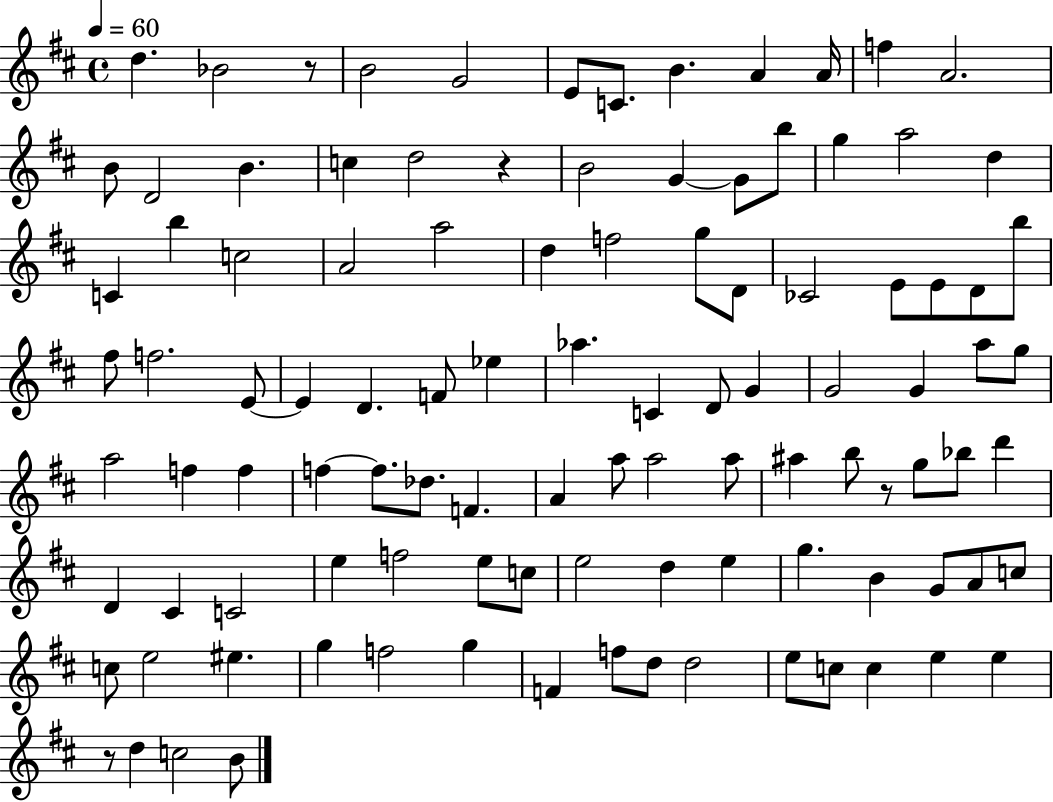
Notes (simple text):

D5/q. Bb4/h R/e B4/h G4/h E4/e C4/e. B4/q. A4/q A4/s F5/q A4/h. B4/e D4/h B4/q. C5/q D5/h R/q B4/h G4/q G4/e B5/e G5/q A5/h D5/q C4/q B5/q C5/h A4/h A5/h D5/q F5/h G5/e D4/e Cb4/h E4/e E4/e D4/e B5/e F#5/e F5/h. E4/e E4/q D4/q. F4/e Eb5/q Ab5/q. C4/q D4/e G4/q G4/h G4/q A5/e G5/e A5/h F5/q F5/q F5/q F5/e. Db5/e. F4/q. A4/q A5/e A5/h A5/e A#5/q B5/e R/e G5/e Bb5/e D6/q D4/q C#4/q C4/h E5/q F5/h E5/e C5/e E5/h D5/q E5/q G5/q. B4/q G4/e A4/e C5/e C5/e E5/h E#5/q. G5/q F5/h G5/q F4/q F5/e D5/e D5/h E5/e C5/e C5/q E5/q E5/q R/e D5/q C5/h B4/e